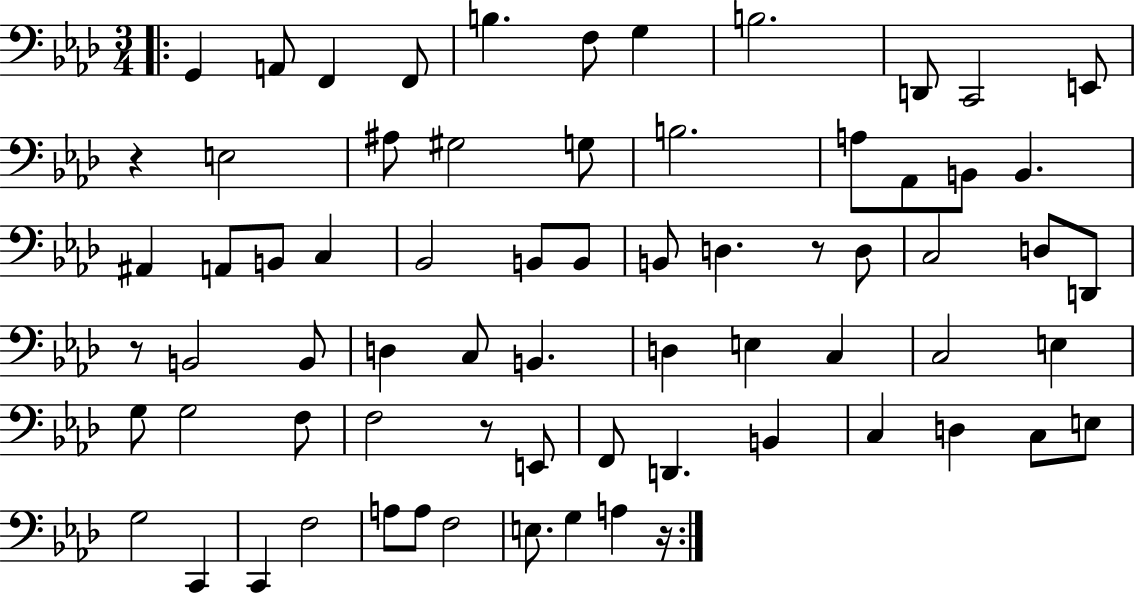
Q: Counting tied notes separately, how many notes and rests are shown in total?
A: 70